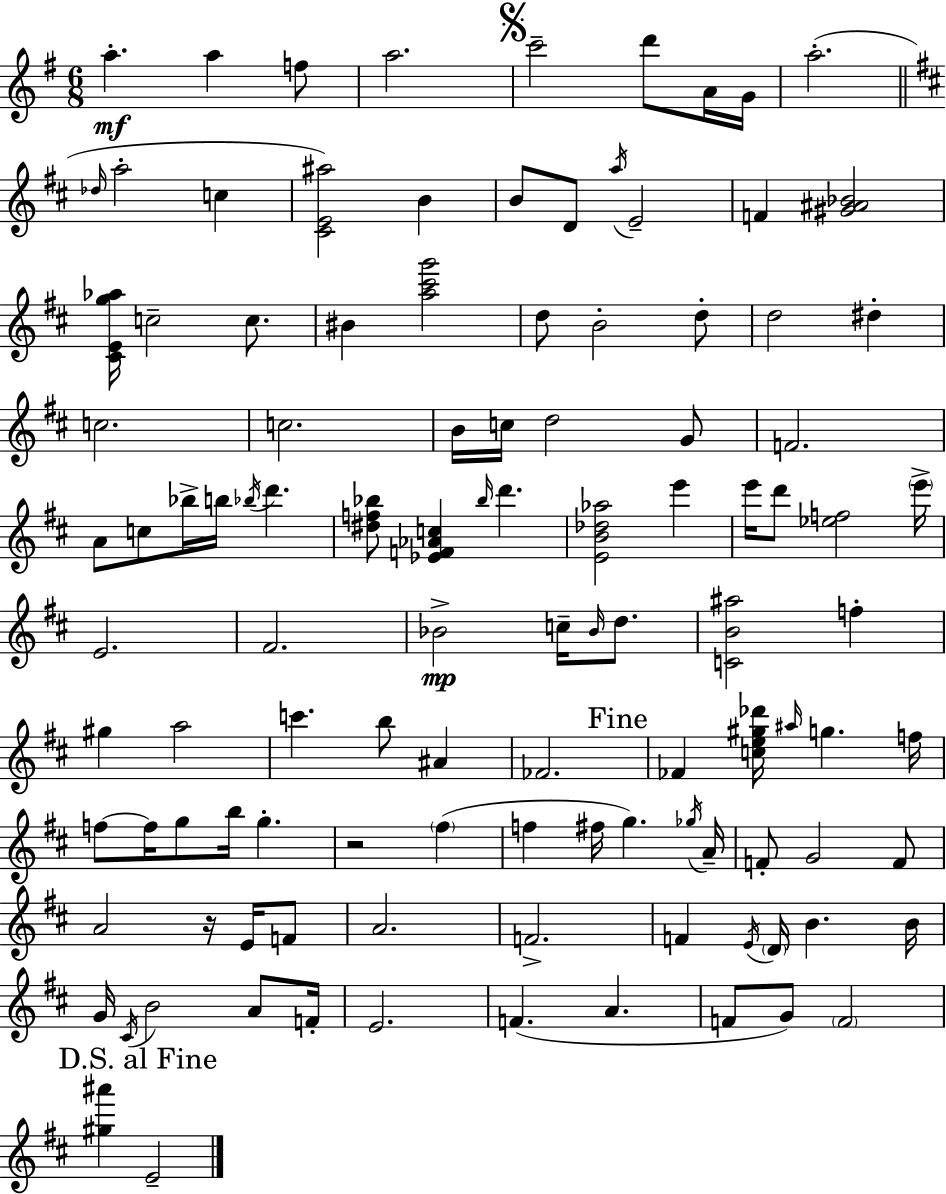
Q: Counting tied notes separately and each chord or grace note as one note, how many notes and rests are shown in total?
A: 111